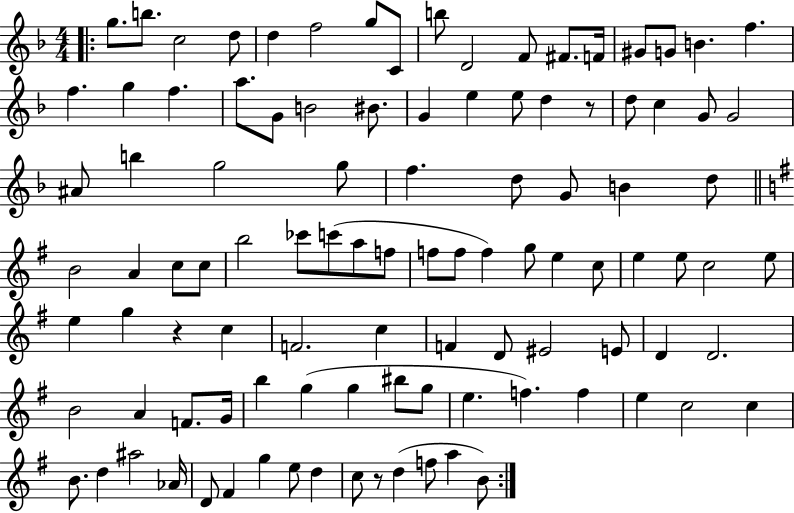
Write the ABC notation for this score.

X:1
T:
M:4/4
L:1/8
K:F
|: g3/2 =b3/2 c4 d | d2 f4 g C | =b D4 F ^F3/2 =F/2 | ^G =G =B3 f3 |
f3 g2 f3 | a3/2 G =B4 ^B3/2 | G2 e2 e d2 z | d c2 G G4 |
^A =b2 g4 g | f3 d G =B2 d ||
K:G
B4 A2 c c | b4 _c' (=c' a =f | =f =f =f2) g e2 c | e2 e c4 e |
e2 g2 z2 c2 | =F6 c2 | =F2 D ^E4 =E | D2 D6 |
B4 A2 =F3/2 G/2 | b2 (g2 g2 ^b g | e3 =f3) =f2 | e2 c4 c2 |
B3/2 d2 ^a4 _A/2 | D F2 g2 e d2 | c z (d2 =f a2 B) :|